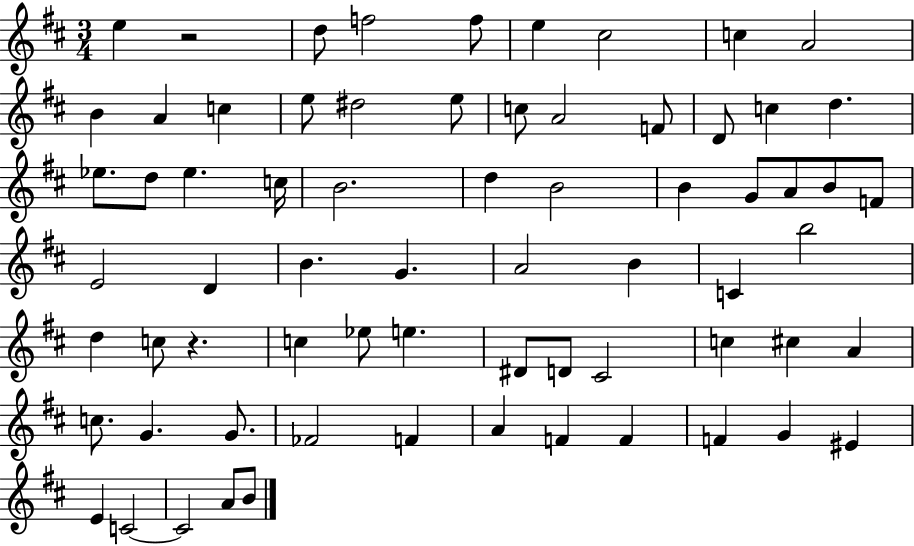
X:1
T:
M:3/4
L:1/8
K:D
e2 z4 | d =f4 =f | e2 c4 | =c2 A4 |
B2 A2 =c2 | e ^d4 e | =c A4 =F | D =c2 d3 |
_e3/2 d _e3 =c/2 | B6 | d2 B4 | B2 G A B =F |
E4 D2 | B3 G3 | A4 B2 | =C2 b4 |
d2 =c z3 | =c2 _e =e3 | ^D =D C4 | =c2 ^c2 A2 |
=c3/2 G3 G3/2 | _F4 =F2 | A2 =F2 =F2 | =F2 G2 ^E2 |
E2 =C4- | =C4 A B |]